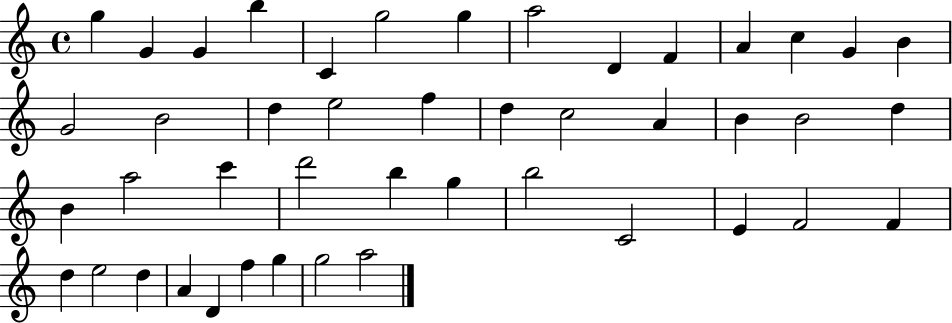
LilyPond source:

{
  \clef treble
  \time 4/4
  \defaultTimeSignature
  \key c \major
  g''4 g'4 g'4 b''4 | c'4 g''2 g''4 | a''2 d'4 f'4 | a'4 c''4 g'4 b'4 | \break g'2 b'2 | d''4 e''2 f''4 | d''4 c''2 a'4 | b'4 b'2 d''4 | \break b'4 a''2 c'''4 | d'''2 b''4 g''4 | b''2 c'2 | e'4 f'2 f'4 | \break d''4 e''2 d''4 | a'4 d'4 f''4 g''4 | g''2 a''2 | \bar "|."
}